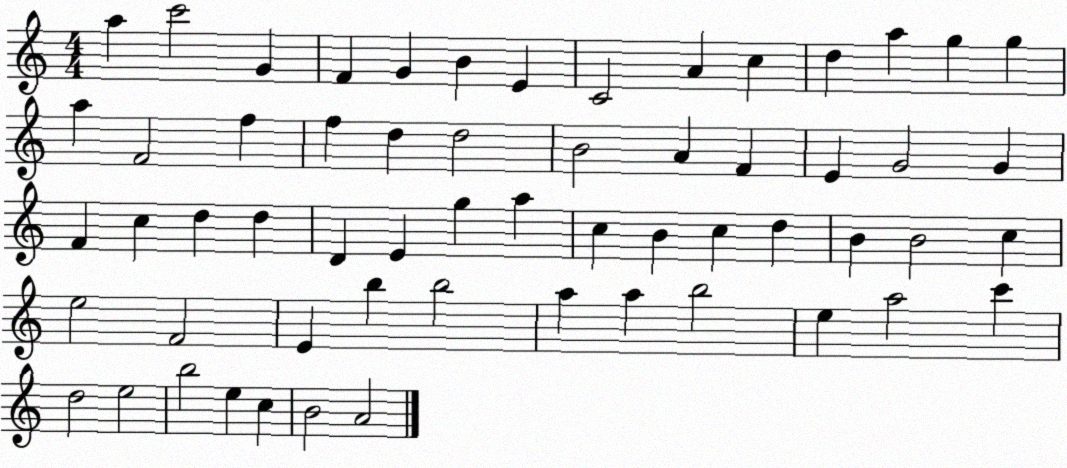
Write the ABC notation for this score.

X:1
T:
M:4/4
L:1/8
K:C
a2 c'4 G2 | F2 G2 B2 E2 | C4 A2 c2 | d2 a2 g2 g2 |
a2 F4 f2 | f2 d2 d4 | B4 A2 F2 | E2 G4 G2 |
F2 c2 d2 d2 | D2 E2 g2 a2 | c2 B2 c2 d2 | B2 B4 c2 |
e4 F4 | E2 b2 b4 | a2 a2 b4 | e2 a4 c'2 |
d4 e4 | b4 e2 c2 | B4 A4 |]